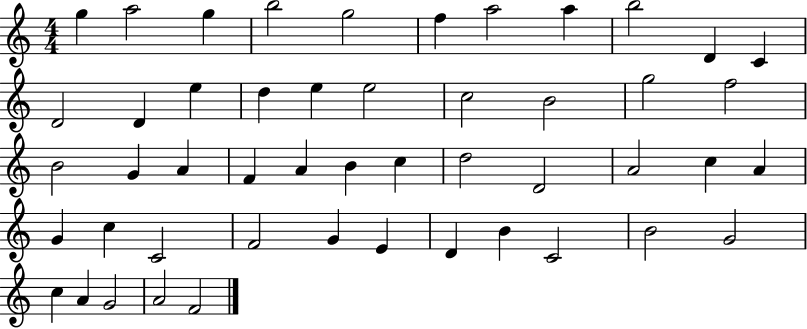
G5/q A5/h G5/q B5/h G5/h F5/q A5/h A5/q B5/h D4/q C4/q D4/h D4/q E5/q D5/q E5/q E5/h C5/h B4/h G5/h F5/h B4/h G4/q A4/q F4/q A4/q B4/q C5/q D5/h D4/h A4/h C5/q A4/q G4/q C5/q C4/h F4/h G4/q E4/q D4/q B4/q C4/h B4/h G4/h C5/q A4/q G4/h A4/h F4/h